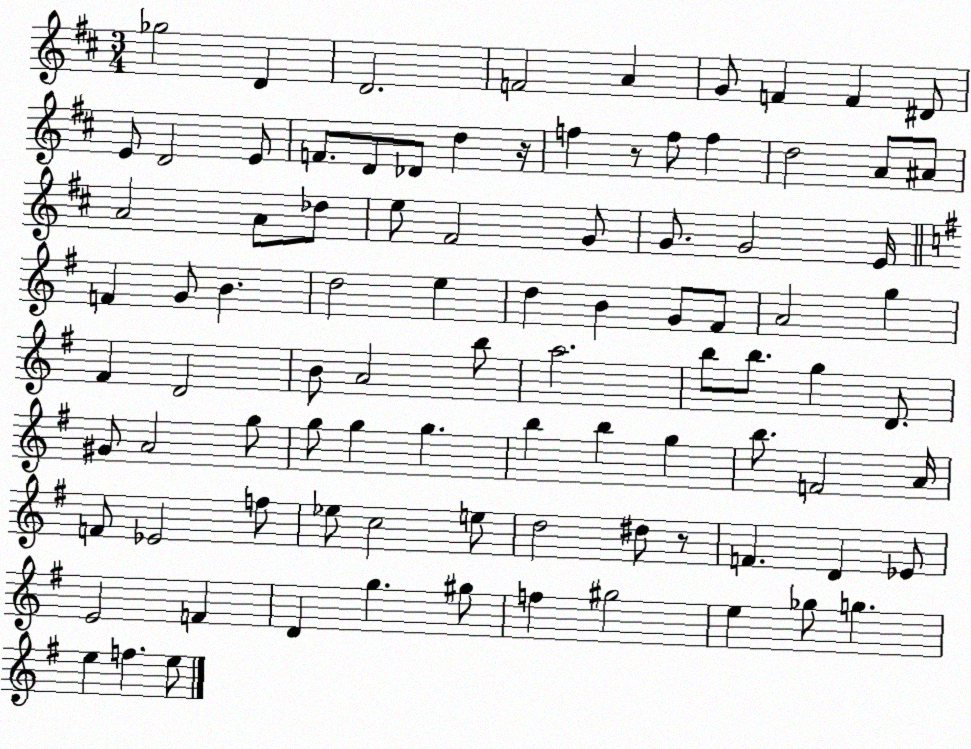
X:1
T:
M:3/4
L:1/8
K:D
_g4 D2 | D6 | =F4 A2 | G =F2 =F2 ^D |
E D4 E | =F3/2 D _D =d2 z/2 | =f2 z =f =f2 | d4 A ^A |
A4 A _d | e F4 G | G3/2 G4 E/2 ||
K:G
=F2 G B3 | d4 e2 | d2 B2 G F | A4 g2 |
F2 D4 | B A4 b | a6 | b b3/2 g2 D3/2 |
^G A4 =g | g g2 g3 | b2 b2 g2 | b3/2 =F4 A/2 |
=F _E4 =f | _e c4 =e | d4 ^d z | =F3 D2 _E |
E4 =F2 | D2 g3 ^g | =f2 ^g4 | e2 _g =g3 |
e2 =f3 e |]